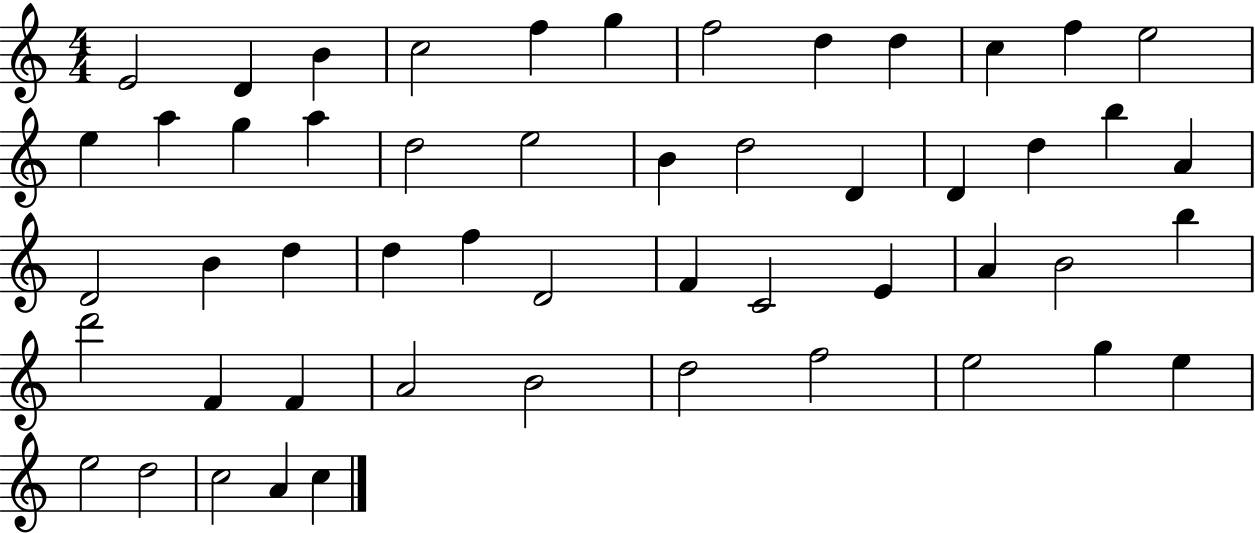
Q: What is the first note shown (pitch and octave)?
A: E4